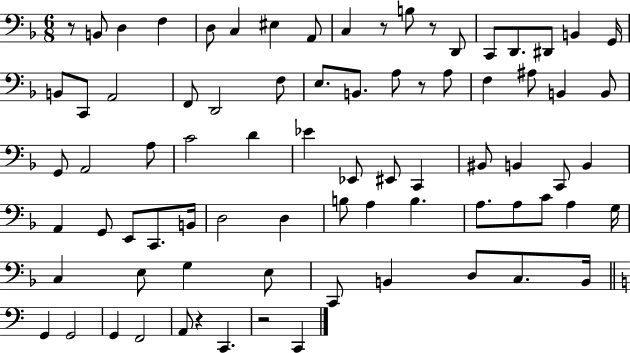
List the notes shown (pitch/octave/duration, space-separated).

R/e B2/e D3/q F3/q D3/e C3/q E#3/q A2/e C3/q R/e B3/e R/e D2/e C2/e D2/e. D#2/e B2/q G2/s B2/e C2/e A2/h F2/e D2/h F3/e E3/e. B2/e. A3/e R/e A3/e F3/q A#3/e B2/q B2/e G2/e A2/h A3/e C4/h D4/q Eb4/q Eb2/e E#2/e C2/q B#2/e B2/q C2/e B2/q A2/q G2/e E2/e C2/e. B2/s D3/h D3/q B3/e A3/q B3/q. A3/e. A3/e C4/e A3/q G3/s C3/q E3/e G3/q E3/e C2/e B2/q D3/e C3/e. B2/s G2/q G2/h G2/q F2/h A2/e R/q C2/q. R/h C2/q